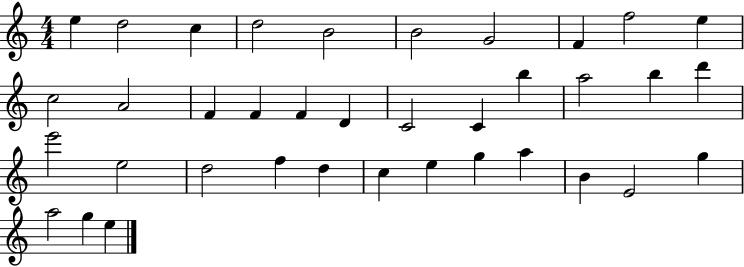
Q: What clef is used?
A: treble